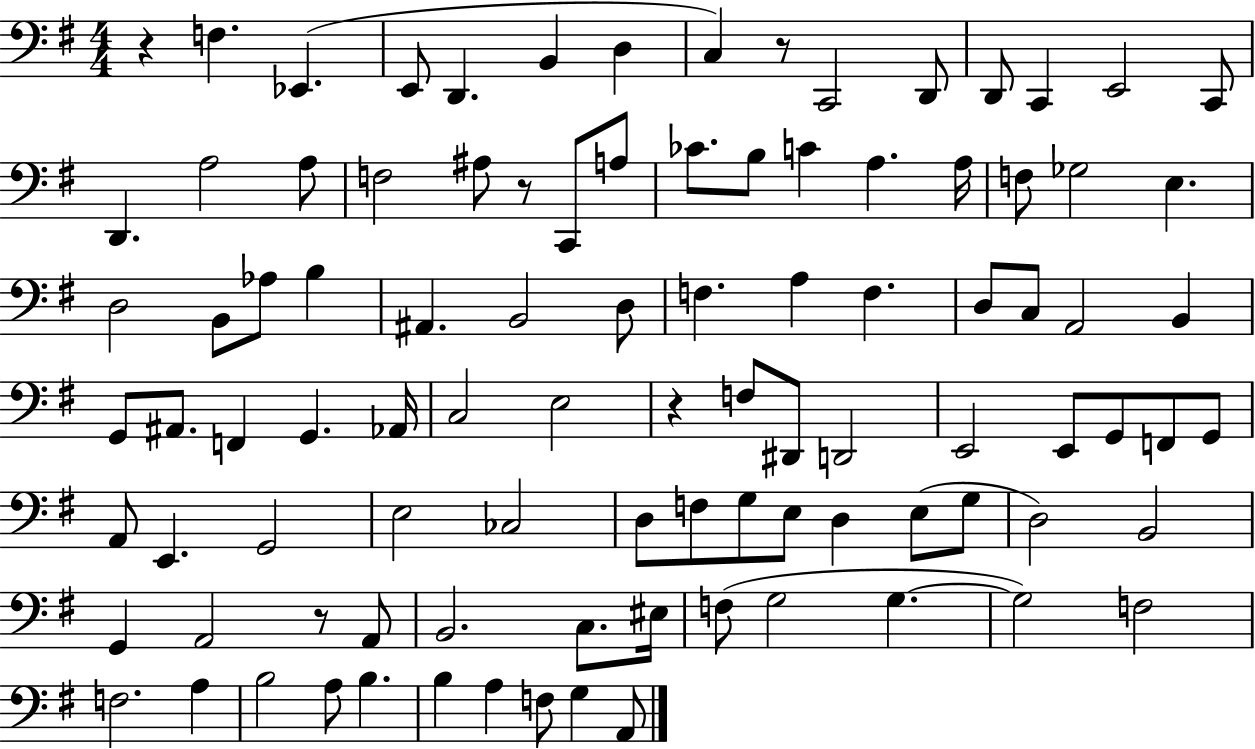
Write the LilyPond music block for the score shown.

{
  \clef bass
  \numericTimeSignature
  \time 4/4
  \key g \major
  r4 f4. ees,4.( | e,8 d,4. b,4 d4 | c4) r8 c,2 d,8 | d,8 c,4 e,2 c,8 | \break d,4. a2 a8 | f2 ais8 r8 c,8 a8 | ces'8. b8 c'4 a4. a16 | f8 ges2 e4. | \break d2 b,8 aes8 b4 | ais,4. b,2 d8 | f4. a4 f4. | d8 c8 a,2 b,4 | \break g,8 ais,8. f,4 g,4. aes,16 | c2 e2 | r4 f8 dis,8 d,2 | e,2 e,8 g,8 f,8 g,8 | \break a,8 e,4. g,2 | e2 ces2 | d8 f8 g8 e8 d4 e8( g8 | d2) b,2 | \break g,4 a,2 r8 a,8 | b,2. c8. eis16 | f8( g2 g4.~ | g2) f2 | \break f2. a4 | b2 a8 b4. | b4 a4 f8 g4 a,8 | \bar "|."
}